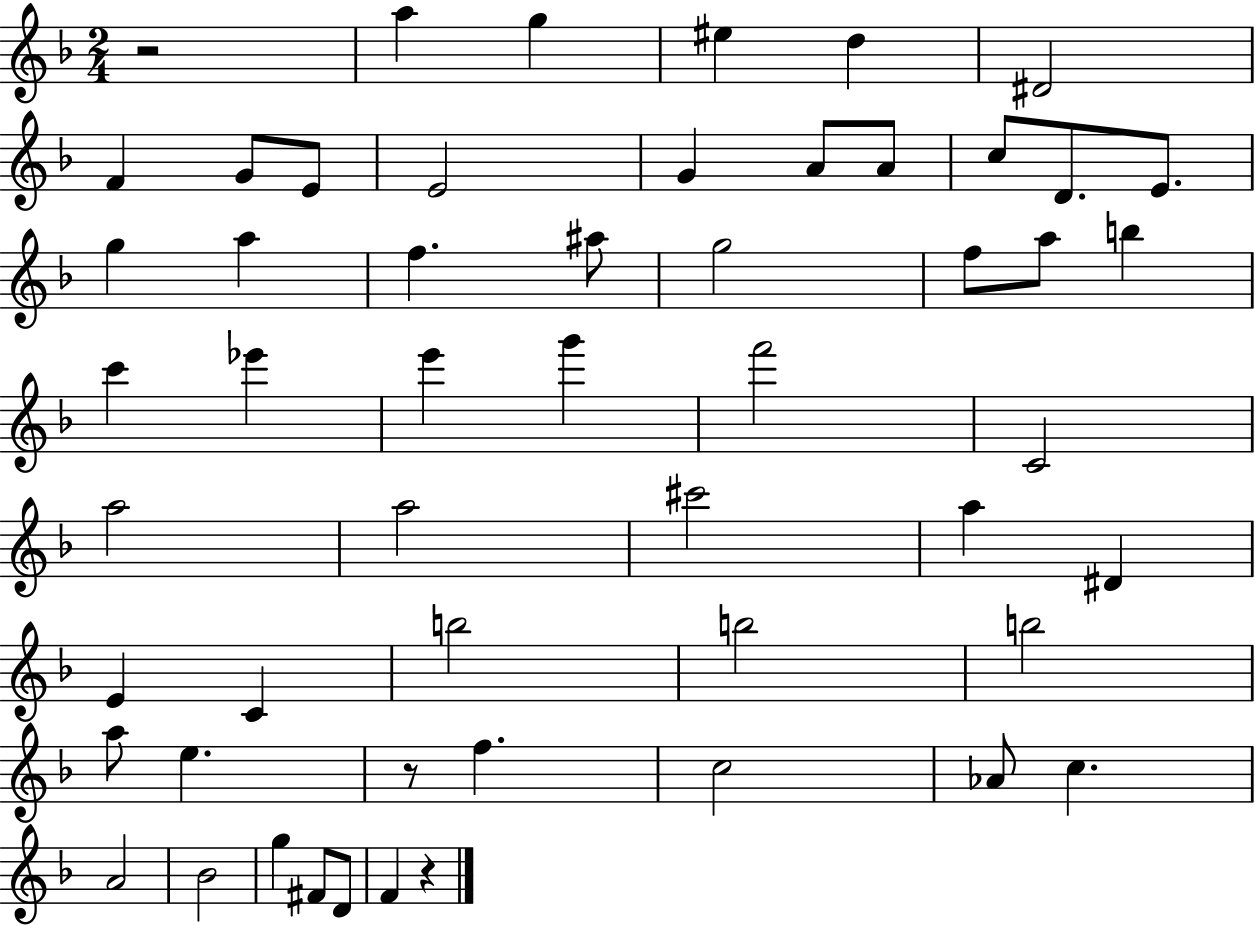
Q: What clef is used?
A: treble